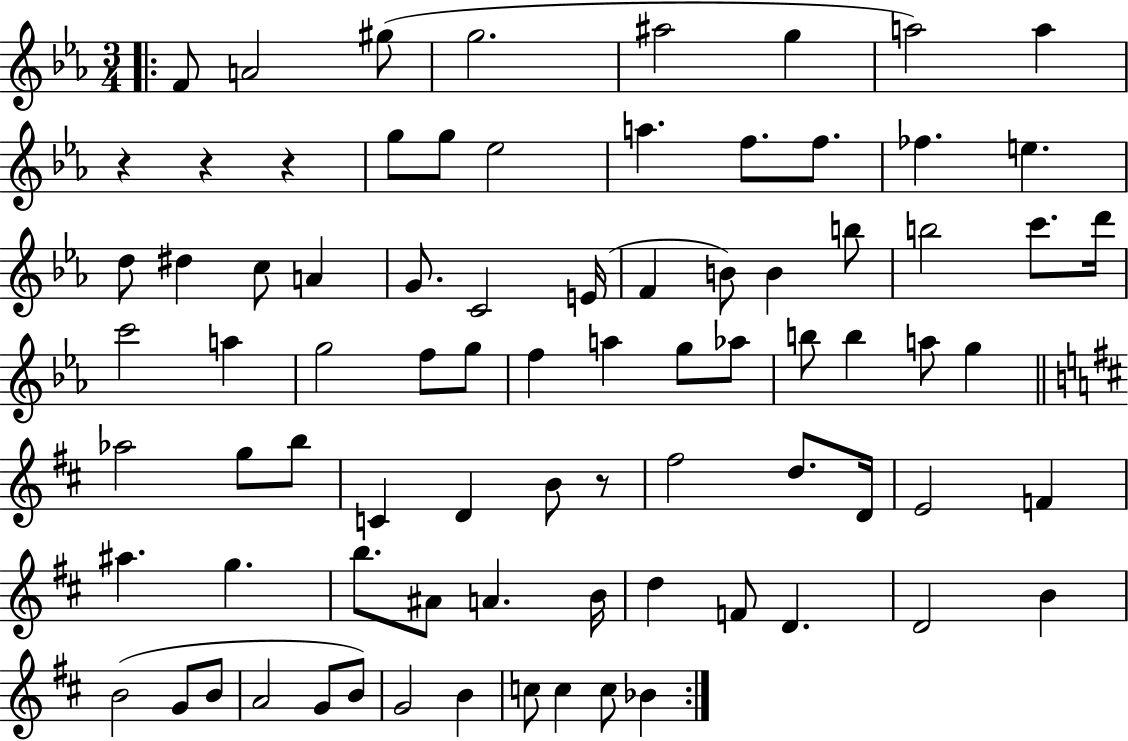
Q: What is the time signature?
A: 3/4